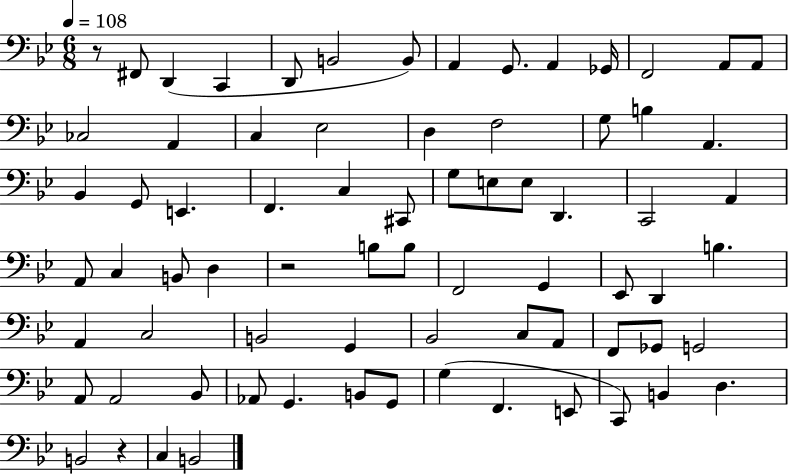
{
  \clef bass
  \numericTimeSignature
  \time 6/8
  \key bes \major
  \tempo 4 = 108
  r8 fis,8 d,4( c,4 | d,8 b,2 b,8) | a,4 g,8. a,4 ges,16 | f,2 a,8 a,8 | \break ces2 a,4 | c4 ees2 | d4 f2 | g8 b4 a,4. | \break bes,4 g,8 e,4. | f,4. c4 cis,8 | g8 e8 e8 d,4. | c,2 a,4 | \break a,8 c4 b,8 d4 | r2 b8 b8 | f,2 g,4 | ees,8 d,4 b4. | \break a,4 c2 | b,2 g,4 | bes,2 c8 a,8 | f,8 ges,8 g,2 | \break a,8 a,2 bes,8 | aes,8 g,4. b,8 g,8 | g4( f,4. e,8 | c,8) b,4 d4. | \break b,2 r4 | c4 b,2 | \bar "|."
}